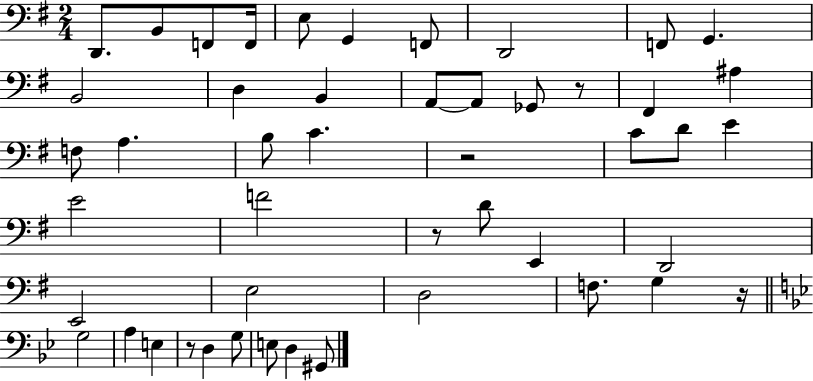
{
  \clef bass
  \numericTimeSignature
  \time 2/4
  \key g \major
  d,8. b,8 f,8 f,16 | e8 g,4 f,8 | d,2 | f,8 g,4. | \break b,2 | d4 b,4 | a,8~ a,8 ges,8 r8 | fis,4 ais4 | \break f8 a4. | b8 c'4. | r2 | c'8 d'8 e'4 | \break e'2 | f'2 | r8 d'8 e,4 | d,2 | \break e,2 | e2 | d2 | f8. g4 r16 | \break \bar "||" \break \key g \minor g2 | a4 e4 | r8 d4 g8 | e8 d4 gis,8 | \break \bar "|."
}